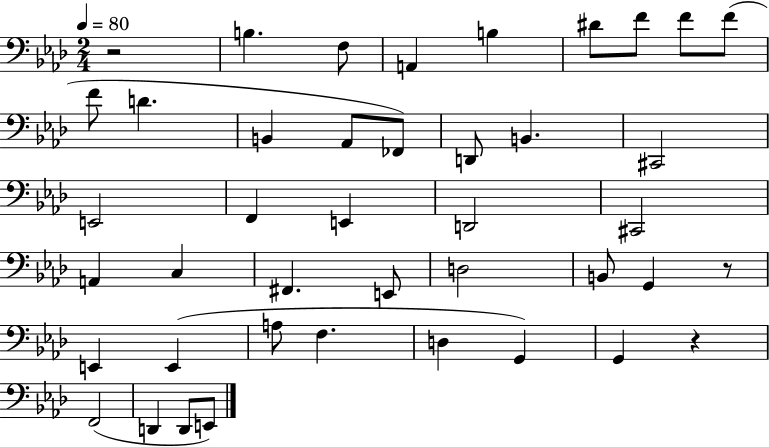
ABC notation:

X:1
T:
M:2/4
L:1/8
Q:1/4=80
K:Ab clef=bass
z4 | =B,3 F, | =A,,2 =B,2 | ^D F F (F |
F =D3 | =B,,2 A,, _F,,) | =D,, =B,,3 | ^C,,4 |
=E,,4 | F,,2 =E,,2 | =D,,4 | ^C,,4 |
=A,,2 C,2 | ^F,,3 =E,, | =D,4 | =B,, G,,2 z |
=E,,2 (=E,,2 | =A, F,3 | =D,2 G,,2) | G,,2 z2 |
(F,,4 | =D,,2 =D,, =E,,) |]